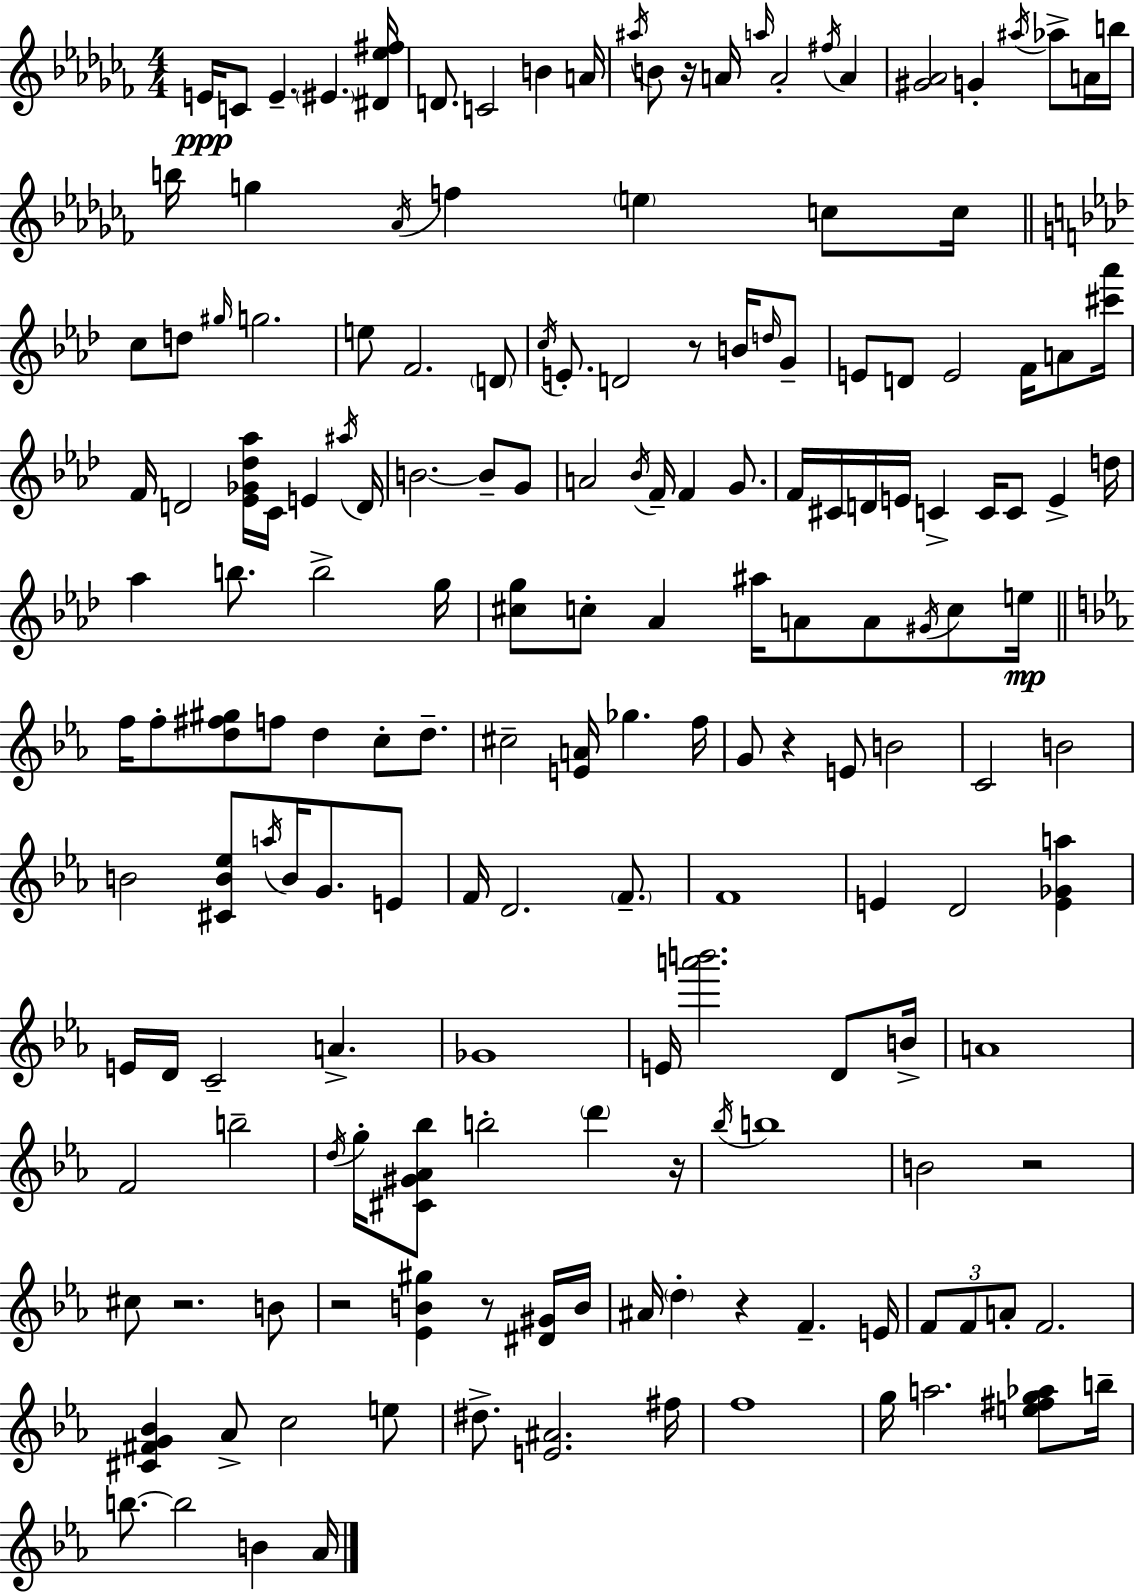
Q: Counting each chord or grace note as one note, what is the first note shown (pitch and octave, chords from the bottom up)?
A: E4